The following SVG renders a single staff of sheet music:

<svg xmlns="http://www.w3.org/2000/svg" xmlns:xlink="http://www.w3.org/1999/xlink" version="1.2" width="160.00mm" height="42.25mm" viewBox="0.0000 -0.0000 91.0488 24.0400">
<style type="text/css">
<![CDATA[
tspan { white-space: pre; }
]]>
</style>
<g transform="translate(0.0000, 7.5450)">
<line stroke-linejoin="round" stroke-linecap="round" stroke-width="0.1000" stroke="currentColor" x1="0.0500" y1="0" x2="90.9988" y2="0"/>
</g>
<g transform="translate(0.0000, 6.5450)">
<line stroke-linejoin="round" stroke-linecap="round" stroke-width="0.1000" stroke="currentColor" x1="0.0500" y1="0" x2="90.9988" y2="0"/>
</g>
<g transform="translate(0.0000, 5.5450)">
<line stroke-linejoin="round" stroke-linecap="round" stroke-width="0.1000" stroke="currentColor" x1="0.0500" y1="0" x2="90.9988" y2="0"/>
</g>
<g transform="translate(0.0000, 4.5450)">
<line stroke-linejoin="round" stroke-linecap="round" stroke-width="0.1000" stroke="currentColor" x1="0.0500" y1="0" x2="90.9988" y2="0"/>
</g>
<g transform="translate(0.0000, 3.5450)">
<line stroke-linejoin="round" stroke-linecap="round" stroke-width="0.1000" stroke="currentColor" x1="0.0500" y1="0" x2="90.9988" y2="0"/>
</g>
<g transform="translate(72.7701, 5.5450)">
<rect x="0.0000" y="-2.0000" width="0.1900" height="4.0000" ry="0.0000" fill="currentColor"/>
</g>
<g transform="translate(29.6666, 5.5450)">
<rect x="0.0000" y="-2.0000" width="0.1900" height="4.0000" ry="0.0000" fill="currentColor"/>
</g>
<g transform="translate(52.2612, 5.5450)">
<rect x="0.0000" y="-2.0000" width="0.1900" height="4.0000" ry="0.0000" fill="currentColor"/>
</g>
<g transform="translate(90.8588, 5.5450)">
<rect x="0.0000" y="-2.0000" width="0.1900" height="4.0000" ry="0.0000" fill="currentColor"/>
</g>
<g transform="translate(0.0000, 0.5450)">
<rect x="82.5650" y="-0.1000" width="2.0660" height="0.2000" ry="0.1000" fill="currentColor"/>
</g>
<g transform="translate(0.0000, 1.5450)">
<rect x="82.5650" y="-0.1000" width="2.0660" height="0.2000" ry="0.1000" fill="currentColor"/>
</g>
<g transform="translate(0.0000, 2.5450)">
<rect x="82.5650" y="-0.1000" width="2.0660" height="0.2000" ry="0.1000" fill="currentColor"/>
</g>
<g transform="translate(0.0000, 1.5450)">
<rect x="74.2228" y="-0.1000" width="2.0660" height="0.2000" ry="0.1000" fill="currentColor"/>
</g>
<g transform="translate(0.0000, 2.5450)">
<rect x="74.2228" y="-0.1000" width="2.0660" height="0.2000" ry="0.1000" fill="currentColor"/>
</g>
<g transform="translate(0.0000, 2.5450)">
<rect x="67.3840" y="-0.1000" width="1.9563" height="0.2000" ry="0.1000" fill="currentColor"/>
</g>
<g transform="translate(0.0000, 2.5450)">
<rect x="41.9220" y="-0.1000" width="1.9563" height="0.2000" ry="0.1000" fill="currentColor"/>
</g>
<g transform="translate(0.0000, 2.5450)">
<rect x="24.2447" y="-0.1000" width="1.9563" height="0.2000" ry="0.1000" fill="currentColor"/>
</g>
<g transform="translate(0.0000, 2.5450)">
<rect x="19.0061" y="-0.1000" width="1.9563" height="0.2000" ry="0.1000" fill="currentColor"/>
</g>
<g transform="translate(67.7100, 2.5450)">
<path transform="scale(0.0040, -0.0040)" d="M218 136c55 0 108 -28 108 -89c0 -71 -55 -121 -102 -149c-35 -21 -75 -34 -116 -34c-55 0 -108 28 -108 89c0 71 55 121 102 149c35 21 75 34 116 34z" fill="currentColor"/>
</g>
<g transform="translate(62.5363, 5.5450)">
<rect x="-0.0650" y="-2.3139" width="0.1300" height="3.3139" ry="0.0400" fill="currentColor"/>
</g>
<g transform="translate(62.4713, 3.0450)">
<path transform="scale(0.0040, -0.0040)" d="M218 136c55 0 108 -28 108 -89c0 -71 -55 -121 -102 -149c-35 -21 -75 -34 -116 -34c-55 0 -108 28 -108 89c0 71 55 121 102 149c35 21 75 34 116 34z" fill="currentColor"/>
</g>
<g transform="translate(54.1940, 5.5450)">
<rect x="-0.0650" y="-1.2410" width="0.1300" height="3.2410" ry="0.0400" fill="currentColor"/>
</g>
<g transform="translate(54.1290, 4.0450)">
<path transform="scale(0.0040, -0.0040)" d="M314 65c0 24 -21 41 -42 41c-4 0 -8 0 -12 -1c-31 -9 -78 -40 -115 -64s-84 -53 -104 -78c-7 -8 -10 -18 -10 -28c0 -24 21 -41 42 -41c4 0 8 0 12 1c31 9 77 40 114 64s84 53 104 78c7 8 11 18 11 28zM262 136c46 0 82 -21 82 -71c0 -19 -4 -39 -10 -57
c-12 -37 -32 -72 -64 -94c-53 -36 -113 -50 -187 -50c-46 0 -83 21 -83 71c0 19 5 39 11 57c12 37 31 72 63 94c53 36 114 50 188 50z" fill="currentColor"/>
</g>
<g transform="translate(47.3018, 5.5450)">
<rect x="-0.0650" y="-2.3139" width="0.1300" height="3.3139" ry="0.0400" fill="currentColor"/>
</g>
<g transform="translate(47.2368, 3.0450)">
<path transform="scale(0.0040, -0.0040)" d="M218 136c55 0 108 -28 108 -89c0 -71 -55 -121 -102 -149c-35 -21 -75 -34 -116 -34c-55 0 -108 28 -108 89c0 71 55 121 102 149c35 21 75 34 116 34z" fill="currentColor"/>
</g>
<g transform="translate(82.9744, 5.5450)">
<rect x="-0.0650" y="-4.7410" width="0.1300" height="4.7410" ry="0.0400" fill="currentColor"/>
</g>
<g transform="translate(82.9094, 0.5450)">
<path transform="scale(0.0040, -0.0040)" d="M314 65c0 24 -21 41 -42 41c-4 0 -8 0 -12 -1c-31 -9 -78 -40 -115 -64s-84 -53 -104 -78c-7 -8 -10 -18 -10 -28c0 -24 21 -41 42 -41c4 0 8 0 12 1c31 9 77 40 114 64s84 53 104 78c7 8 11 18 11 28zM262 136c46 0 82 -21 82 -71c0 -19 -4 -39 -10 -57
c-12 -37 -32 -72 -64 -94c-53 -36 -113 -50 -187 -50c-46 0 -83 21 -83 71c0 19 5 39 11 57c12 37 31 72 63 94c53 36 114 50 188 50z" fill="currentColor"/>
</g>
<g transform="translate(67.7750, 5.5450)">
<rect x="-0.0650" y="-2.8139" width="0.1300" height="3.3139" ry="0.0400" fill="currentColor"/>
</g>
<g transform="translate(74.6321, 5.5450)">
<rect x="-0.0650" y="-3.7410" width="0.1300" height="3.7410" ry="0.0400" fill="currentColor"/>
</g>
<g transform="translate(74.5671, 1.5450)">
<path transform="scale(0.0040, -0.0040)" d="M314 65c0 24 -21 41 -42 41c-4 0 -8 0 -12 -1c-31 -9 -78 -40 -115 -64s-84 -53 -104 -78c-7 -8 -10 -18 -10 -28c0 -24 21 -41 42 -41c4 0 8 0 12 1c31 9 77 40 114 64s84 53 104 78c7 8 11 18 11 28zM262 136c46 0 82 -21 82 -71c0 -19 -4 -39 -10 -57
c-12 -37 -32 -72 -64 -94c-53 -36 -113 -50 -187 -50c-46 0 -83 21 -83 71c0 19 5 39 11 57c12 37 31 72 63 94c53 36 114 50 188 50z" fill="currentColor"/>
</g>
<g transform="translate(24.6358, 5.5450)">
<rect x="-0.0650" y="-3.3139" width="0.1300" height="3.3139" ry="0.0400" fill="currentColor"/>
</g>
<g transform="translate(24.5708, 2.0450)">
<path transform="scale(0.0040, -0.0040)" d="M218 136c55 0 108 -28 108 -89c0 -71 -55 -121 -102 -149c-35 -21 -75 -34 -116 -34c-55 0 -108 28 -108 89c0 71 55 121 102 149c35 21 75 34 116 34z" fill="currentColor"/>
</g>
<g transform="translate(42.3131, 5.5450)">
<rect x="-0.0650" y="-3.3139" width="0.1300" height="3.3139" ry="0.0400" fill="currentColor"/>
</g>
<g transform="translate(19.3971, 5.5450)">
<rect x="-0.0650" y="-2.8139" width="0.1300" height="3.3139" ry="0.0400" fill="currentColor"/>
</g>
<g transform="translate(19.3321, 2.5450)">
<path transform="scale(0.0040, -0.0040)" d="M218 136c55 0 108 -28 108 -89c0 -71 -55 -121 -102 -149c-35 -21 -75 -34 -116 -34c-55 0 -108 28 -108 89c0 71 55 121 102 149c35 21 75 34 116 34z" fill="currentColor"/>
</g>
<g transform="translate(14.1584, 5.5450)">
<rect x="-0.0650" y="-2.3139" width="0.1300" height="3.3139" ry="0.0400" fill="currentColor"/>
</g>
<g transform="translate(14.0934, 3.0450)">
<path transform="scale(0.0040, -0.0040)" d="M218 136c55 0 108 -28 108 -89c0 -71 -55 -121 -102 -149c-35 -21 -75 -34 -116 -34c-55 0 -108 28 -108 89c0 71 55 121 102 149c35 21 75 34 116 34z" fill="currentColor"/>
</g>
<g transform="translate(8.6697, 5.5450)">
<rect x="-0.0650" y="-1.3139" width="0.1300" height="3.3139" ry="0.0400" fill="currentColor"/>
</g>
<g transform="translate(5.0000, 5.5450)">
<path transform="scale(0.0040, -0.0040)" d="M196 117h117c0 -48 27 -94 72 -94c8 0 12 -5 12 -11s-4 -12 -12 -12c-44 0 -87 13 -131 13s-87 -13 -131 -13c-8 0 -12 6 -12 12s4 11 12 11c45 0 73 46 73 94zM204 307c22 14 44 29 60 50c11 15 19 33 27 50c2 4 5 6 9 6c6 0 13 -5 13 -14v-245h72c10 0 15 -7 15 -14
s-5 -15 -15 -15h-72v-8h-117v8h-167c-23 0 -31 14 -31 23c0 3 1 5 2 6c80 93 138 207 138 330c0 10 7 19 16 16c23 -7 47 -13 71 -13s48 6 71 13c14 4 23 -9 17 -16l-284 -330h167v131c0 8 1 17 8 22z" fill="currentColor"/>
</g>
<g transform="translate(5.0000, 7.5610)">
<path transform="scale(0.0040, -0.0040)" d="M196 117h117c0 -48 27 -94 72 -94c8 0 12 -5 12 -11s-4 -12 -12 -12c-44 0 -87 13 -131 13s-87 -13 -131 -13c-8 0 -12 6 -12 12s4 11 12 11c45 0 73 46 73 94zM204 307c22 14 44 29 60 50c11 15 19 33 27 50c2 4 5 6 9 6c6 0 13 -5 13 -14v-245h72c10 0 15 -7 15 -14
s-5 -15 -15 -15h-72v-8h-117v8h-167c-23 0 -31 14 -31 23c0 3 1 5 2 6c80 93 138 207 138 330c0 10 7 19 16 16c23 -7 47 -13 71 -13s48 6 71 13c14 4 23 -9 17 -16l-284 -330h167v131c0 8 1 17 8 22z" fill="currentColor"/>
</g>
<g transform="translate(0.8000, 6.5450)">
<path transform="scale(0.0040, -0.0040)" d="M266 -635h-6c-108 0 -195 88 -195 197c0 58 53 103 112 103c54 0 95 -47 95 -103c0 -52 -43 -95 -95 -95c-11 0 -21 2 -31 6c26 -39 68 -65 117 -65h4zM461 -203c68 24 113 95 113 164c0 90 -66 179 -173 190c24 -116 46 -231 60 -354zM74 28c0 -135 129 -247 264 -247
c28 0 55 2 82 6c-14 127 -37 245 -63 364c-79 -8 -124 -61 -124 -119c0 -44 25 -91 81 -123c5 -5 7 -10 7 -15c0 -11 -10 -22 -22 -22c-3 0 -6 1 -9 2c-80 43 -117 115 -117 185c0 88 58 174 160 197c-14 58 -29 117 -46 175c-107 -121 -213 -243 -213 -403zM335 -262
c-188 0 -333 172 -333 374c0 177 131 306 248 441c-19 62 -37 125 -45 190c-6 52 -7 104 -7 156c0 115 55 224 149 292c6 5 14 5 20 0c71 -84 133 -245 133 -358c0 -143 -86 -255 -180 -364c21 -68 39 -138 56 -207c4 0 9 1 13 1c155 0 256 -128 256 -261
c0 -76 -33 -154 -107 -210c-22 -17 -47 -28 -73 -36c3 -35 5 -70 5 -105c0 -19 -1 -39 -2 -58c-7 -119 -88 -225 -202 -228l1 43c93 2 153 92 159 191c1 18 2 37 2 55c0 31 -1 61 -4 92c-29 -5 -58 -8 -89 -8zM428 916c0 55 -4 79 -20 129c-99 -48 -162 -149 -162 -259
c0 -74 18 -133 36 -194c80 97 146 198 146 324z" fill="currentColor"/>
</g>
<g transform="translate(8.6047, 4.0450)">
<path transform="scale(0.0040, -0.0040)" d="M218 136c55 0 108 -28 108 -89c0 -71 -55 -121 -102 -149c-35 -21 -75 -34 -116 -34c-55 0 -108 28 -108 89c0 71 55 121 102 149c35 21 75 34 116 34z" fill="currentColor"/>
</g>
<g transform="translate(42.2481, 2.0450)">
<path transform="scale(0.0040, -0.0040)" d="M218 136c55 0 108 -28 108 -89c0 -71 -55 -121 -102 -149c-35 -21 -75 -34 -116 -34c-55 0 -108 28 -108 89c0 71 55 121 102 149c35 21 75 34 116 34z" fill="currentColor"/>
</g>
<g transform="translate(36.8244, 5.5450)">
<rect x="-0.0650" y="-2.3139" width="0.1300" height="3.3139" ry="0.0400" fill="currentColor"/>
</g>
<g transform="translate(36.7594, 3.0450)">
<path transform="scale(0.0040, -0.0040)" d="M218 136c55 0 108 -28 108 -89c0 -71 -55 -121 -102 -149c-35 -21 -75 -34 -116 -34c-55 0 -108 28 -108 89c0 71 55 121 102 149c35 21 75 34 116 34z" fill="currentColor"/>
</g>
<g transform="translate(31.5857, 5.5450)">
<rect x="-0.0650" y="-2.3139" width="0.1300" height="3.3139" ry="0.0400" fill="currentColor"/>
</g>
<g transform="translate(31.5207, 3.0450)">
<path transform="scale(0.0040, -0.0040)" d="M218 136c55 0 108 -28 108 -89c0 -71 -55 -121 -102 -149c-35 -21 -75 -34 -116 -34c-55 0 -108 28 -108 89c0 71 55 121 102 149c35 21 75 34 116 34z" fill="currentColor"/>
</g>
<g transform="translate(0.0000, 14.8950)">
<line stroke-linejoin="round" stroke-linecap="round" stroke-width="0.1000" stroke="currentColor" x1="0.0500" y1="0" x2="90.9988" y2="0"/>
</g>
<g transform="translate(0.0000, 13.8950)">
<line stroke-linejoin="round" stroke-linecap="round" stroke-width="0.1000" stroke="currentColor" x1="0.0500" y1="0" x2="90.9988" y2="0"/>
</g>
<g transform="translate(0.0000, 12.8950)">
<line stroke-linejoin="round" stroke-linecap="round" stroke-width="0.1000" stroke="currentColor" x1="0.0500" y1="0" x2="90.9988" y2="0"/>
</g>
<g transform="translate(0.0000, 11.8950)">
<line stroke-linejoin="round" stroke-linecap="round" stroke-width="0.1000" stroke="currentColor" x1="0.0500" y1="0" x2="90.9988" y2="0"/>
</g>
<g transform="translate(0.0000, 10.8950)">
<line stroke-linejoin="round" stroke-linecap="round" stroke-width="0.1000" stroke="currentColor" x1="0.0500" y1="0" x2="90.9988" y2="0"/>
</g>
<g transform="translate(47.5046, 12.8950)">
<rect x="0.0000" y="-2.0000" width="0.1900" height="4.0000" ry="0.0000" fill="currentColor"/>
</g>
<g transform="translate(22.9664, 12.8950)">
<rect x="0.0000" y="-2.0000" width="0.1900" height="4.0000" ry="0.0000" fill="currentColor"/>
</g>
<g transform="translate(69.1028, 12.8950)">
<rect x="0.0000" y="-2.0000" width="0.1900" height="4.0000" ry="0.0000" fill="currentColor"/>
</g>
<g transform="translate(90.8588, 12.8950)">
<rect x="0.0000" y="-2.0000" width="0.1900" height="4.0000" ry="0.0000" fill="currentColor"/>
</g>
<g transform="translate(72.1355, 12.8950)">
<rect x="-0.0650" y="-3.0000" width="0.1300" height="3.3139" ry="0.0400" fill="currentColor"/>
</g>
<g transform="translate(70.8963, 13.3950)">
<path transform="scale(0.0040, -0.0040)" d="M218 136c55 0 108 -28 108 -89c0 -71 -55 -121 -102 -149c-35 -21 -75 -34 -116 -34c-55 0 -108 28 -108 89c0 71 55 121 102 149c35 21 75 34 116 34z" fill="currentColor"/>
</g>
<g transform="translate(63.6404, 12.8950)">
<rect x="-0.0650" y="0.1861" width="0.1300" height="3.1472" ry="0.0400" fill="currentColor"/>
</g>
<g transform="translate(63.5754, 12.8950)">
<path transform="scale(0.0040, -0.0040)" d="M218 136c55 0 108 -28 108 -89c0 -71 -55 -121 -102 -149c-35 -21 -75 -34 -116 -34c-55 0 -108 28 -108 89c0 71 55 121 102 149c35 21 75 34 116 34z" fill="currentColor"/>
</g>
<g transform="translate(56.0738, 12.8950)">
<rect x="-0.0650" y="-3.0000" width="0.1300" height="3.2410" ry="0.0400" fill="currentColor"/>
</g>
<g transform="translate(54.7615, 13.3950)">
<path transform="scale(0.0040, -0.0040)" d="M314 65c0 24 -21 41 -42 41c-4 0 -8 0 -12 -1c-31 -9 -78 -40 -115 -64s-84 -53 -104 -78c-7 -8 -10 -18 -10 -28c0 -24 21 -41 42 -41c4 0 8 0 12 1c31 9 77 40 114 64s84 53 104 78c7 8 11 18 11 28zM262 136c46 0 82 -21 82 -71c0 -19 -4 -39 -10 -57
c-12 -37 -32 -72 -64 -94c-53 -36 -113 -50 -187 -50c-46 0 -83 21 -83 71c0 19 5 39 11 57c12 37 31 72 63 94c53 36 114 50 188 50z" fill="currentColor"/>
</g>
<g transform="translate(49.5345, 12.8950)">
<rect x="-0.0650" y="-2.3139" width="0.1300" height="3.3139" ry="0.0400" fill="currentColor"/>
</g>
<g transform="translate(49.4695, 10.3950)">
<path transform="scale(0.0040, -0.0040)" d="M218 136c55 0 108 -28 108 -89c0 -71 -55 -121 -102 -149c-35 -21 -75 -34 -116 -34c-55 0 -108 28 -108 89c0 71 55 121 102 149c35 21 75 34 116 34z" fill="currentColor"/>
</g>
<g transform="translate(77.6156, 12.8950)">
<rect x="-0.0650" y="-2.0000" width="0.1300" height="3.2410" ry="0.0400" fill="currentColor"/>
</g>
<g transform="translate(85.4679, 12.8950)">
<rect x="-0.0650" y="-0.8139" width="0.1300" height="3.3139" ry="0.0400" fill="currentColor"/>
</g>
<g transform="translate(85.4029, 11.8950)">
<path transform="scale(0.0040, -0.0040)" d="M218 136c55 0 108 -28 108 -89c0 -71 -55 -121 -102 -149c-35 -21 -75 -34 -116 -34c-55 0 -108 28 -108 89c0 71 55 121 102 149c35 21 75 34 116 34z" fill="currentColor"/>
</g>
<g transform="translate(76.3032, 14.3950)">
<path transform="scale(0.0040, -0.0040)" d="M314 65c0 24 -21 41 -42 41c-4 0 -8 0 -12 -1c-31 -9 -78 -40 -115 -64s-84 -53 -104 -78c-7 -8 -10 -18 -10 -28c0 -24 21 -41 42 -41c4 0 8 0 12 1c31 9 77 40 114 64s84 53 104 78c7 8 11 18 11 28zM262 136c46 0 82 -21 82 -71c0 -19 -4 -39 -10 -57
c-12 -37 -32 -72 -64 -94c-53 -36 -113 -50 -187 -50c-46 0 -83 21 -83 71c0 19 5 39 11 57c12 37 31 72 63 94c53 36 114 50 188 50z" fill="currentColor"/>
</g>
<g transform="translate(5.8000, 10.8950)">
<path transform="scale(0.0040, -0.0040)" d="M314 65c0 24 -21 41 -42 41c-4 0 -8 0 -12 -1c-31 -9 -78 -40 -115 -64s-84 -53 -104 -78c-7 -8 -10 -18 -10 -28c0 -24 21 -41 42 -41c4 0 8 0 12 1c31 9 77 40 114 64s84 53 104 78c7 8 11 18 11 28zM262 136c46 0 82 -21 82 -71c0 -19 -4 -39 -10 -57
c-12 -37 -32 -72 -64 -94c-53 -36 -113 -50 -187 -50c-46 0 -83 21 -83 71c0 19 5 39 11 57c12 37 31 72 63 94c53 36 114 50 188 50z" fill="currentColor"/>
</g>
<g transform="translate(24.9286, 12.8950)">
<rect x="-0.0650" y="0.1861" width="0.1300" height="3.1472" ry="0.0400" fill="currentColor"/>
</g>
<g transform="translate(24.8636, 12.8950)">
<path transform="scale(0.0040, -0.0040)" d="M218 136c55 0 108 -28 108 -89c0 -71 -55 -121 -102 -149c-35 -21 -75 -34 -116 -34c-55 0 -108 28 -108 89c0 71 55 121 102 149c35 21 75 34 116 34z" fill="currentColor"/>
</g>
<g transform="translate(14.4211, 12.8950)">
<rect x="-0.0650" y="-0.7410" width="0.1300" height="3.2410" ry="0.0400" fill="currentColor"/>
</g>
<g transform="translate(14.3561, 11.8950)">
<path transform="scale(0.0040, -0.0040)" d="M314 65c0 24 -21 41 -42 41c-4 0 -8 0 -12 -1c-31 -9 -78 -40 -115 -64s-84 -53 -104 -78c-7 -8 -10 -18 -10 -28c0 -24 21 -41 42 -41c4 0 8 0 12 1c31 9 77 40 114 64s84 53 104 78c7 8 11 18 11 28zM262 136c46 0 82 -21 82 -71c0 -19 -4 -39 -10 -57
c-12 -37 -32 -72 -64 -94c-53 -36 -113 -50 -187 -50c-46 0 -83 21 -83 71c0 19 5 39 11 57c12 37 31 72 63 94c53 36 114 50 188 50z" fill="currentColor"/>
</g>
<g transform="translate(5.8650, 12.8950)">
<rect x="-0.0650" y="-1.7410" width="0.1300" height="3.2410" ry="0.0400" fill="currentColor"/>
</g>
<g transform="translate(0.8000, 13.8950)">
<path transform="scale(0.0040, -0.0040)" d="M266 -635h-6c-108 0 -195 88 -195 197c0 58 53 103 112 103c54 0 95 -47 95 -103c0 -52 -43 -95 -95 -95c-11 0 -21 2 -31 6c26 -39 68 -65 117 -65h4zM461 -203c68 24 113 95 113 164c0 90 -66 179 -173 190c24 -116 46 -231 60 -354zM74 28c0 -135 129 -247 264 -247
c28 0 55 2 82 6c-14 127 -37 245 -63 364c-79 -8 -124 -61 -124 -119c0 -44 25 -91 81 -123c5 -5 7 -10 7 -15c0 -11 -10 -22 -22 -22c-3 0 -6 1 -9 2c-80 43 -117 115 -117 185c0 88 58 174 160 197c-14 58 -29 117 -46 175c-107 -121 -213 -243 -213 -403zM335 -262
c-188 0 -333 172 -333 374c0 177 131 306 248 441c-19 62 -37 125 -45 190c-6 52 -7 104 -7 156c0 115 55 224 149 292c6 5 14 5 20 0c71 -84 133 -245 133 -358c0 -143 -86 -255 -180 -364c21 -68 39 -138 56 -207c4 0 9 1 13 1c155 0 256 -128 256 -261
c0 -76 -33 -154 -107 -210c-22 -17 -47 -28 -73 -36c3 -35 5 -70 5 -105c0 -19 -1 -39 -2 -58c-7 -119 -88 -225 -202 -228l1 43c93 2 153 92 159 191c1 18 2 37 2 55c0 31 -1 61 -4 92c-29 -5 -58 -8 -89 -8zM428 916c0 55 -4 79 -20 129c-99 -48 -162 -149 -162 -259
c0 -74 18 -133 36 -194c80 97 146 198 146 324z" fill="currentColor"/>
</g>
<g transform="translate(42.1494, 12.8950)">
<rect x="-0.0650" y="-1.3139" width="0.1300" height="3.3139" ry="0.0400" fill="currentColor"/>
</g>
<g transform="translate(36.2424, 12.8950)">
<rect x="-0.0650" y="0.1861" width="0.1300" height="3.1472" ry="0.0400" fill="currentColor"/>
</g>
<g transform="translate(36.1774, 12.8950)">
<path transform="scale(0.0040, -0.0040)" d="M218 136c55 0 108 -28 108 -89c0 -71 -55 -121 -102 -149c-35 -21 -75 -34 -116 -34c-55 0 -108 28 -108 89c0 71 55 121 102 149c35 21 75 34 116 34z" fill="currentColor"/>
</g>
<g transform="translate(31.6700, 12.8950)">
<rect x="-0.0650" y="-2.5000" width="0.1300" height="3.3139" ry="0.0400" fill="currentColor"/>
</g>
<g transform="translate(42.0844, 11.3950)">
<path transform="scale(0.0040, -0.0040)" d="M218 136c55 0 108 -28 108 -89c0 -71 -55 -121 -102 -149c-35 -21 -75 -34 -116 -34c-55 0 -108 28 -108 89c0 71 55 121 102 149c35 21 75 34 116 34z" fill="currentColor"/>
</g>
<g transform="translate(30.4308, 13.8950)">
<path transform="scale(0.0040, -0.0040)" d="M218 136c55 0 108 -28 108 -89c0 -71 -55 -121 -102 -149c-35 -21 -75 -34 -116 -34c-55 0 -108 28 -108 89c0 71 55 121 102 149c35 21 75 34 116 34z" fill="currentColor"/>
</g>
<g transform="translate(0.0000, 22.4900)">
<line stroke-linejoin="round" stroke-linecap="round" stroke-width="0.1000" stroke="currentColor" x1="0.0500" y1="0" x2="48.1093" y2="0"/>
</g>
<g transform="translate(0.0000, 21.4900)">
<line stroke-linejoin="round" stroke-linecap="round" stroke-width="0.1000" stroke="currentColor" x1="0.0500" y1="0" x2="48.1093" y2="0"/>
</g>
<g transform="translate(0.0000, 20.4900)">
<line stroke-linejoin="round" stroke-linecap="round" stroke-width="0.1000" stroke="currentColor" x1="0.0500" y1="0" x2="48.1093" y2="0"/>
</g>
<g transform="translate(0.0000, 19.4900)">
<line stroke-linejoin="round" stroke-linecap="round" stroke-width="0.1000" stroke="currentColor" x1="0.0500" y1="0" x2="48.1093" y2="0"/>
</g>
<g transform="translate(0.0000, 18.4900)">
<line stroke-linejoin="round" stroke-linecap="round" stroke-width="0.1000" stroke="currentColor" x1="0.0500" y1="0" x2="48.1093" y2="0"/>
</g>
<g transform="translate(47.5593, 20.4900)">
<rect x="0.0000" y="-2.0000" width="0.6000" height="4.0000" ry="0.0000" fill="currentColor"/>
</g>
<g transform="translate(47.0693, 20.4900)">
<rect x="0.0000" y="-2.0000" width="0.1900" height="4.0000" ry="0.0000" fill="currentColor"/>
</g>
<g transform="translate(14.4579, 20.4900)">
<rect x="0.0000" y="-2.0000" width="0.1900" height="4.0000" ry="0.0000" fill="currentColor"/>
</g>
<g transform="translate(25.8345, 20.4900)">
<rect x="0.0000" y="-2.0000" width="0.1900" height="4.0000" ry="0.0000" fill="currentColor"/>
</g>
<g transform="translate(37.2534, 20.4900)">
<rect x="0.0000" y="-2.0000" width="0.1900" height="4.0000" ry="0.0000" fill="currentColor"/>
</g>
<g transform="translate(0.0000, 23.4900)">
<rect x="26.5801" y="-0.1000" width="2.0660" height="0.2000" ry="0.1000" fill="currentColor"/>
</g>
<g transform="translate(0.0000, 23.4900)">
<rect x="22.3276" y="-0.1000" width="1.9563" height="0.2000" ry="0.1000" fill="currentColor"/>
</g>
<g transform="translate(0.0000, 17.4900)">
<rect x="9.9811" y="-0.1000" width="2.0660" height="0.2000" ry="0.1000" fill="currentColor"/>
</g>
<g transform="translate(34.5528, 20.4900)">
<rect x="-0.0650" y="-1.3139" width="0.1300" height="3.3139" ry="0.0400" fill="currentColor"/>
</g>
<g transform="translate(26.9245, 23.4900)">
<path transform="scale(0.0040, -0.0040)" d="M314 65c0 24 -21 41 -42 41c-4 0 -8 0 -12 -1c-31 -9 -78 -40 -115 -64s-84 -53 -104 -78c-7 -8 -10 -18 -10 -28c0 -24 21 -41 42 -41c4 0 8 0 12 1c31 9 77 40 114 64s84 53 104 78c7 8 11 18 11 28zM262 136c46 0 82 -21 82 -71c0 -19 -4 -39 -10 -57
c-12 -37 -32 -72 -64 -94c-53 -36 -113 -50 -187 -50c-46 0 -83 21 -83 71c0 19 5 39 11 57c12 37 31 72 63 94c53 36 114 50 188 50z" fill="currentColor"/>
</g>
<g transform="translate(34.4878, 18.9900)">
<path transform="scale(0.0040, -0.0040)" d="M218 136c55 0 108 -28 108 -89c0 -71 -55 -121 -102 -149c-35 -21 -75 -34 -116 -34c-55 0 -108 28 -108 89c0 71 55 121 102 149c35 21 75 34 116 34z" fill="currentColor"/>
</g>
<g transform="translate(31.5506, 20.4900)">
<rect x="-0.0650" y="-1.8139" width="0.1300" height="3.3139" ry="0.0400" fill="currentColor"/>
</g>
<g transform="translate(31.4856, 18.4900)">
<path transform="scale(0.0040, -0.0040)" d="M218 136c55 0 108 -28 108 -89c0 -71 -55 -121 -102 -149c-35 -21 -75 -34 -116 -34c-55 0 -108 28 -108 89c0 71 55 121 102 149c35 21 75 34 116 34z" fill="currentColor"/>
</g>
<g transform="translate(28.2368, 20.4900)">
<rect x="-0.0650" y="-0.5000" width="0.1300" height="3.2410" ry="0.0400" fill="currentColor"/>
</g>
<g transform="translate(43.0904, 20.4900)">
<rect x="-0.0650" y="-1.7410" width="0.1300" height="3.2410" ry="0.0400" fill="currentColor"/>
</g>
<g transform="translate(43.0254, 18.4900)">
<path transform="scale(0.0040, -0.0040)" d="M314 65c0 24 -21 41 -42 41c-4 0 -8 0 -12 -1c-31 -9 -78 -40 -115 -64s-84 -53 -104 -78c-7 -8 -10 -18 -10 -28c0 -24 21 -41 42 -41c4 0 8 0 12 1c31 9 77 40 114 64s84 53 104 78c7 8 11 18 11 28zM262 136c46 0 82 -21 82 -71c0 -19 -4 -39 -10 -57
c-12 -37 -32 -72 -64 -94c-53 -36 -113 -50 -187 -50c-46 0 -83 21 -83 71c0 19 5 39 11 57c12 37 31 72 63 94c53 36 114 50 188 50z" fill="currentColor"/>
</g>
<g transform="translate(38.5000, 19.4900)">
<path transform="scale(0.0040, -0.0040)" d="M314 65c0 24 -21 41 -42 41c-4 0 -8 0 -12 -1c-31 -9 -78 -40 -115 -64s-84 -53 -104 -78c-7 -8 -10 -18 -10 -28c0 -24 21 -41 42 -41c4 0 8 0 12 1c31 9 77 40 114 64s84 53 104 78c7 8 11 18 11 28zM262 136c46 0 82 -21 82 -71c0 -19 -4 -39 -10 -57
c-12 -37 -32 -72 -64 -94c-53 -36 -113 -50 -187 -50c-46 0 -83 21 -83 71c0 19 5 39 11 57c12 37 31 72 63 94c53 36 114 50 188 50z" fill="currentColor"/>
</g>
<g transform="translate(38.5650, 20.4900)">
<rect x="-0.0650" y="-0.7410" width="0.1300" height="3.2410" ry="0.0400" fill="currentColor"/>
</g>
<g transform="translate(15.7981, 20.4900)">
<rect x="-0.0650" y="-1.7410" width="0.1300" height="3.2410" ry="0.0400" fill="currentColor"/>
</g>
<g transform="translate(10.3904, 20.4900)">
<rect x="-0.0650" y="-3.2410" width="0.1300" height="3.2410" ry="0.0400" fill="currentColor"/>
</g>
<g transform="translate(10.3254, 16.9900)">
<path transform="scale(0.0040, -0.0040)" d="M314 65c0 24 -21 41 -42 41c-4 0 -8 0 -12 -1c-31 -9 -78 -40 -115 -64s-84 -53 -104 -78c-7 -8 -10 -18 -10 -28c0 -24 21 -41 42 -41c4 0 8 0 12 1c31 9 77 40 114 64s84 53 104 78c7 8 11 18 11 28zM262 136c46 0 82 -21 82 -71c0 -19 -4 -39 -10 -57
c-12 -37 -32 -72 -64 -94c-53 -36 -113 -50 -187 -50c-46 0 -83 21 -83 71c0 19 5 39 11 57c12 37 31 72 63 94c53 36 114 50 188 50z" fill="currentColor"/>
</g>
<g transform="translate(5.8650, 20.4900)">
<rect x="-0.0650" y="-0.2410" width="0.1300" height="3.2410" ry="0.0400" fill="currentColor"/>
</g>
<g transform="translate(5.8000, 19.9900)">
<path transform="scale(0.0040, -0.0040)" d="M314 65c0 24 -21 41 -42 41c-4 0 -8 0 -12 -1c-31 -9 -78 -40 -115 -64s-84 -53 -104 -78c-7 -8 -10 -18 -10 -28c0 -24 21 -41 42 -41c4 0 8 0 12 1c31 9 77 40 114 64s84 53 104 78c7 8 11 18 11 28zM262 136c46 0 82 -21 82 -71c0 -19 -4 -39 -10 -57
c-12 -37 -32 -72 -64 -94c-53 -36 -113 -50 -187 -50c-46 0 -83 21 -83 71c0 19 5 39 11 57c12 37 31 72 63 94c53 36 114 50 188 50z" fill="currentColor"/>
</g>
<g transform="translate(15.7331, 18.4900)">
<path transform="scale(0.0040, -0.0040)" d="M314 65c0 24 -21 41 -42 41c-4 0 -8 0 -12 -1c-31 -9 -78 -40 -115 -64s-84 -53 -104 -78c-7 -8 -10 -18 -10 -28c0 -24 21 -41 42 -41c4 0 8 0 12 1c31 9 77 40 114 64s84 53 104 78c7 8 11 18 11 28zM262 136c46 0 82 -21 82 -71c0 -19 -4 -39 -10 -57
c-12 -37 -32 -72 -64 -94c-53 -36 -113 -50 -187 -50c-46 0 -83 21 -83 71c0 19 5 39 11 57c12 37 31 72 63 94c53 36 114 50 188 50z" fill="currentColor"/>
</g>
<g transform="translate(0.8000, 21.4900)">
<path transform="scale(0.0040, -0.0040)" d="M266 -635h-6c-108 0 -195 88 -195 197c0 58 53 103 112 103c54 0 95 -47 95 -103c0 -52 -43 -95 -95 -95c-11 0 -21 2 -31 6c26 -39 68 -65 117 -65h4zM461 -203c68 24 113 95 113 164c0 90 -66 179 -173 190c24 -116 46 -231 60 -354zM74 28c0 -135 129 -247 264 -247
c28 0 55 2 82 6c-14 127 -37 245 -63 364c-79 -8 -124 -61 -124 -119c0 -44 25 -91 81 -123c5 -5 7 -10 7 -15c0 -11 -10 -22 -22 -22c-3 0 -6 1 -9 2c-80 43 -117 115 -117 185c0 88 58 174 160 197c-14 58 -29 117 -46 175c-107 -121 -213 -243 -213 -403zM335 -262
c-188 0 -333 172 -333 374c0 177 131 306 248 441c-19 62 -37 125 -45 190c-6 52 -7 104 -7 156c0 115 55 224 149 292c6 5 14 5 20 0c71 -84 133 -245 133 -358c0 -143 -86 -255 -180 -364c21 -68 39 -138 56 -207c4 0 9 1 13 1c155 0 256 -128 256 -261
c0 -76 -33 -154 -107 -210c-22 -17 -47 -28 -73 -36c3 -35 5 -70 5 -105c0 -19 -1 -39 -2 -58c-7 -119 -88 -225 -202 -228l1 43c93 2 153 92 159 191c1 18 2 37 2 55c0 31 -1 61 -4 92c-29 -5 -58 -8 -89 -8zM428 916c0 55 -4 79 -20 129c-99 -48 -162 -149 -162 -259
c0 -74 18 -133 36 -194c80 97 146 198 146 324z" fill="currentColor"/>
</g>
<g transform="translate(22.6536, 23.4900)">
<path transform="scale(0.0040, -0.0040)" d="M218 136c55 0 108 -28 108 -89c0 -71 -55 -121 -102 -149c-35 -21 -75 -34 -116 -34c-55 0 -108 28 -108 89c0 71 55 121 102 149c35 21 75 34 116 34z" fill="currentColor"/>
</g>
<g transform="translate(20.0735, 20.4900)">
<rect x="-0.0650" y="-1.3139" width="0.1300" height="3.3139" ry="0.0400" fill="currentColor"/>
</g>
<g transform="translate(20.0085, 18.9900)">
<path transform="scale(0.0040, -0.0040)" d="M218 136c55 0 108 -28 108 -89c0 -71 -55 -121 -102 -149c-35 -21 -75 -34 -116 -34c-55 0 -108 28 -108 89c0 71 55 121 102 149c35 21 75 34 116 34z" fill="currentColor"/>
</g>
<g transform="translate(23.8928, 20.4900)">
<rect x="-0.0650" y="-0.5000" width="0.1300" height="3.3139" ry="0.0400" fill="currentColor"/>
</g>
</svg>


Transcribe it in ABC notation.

X:1
T:
M:4/4
L:1/8
K:C
e2 g2 a2 b2 | g2 g2 b2 g2 | e4 g2 a2 | c'4 e'4 |
f4 d4 | B2 G2 B2 e2 | g2 A4 B2 | A2 F4 d2 |
c4 b4 | f4 e2 C2 | C4 f2 e2 | d4 f4 |]